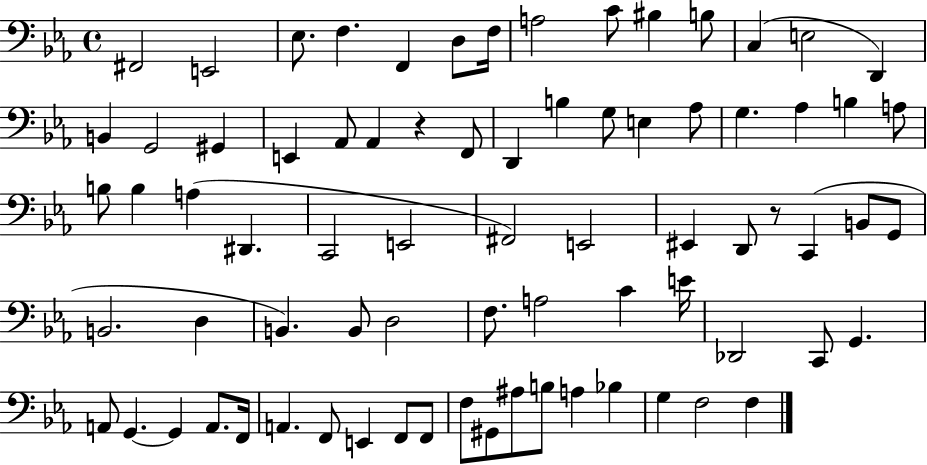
{
  \clef bass
  \time 4/4
  \defaultTimeSignature
  \key ees \major
  fis,2 e,2 | ees8. f4. f,4 d8 f16 | a2 c'8 bis4 b8 | c4( e2 d,4) | \break b,4 g,2 gis,4 | e,4 aes,8 aes,4 r4 f,8 | d,4 b4 g8 e4 aes8 | g4. aes4 b4 a8 | \break b8 b4 a4( dis,4. | c,2 e,2 | fis,2) e,2 | eis,4 d,8 r8 c,4( b,8 g,8 | \break b,2. d4 | b,4.) b,8 d2 | f8. a2 c'4 e'16 | des,2 c,8 g,4. | \break a,8 g,4.~ g,4 a,8. f,16 | a,4. f,8 e,4 f,8 f,8 | f8 gis,8 ais8 b8 a4 bes4 | g4 f2 f4 | \break \bar "|."
}